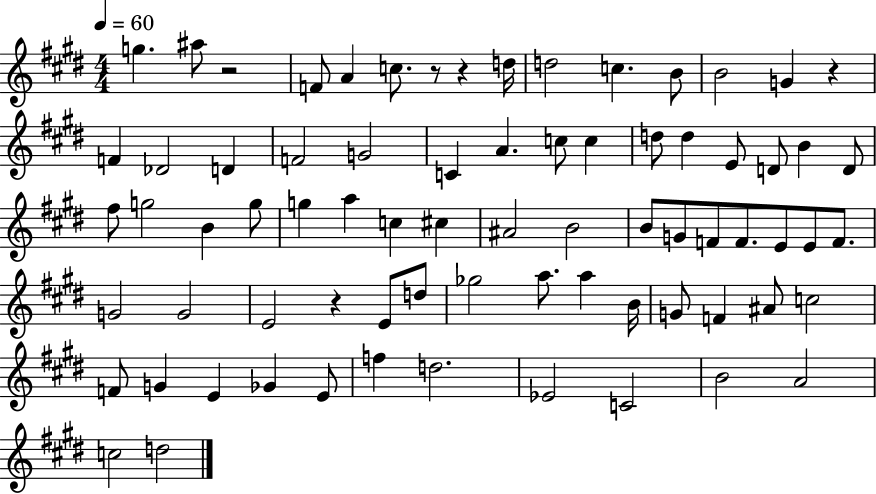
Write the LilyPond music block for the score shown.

{
  \clef treble
  \numericTimeSignature
  \time 4/4
  \key e \major
  \tempo 4 = 60
  g''4. ais''8 r2 | f'8 a'4 c''8. r8 r4 d''16 | d''2 c''4. b'8 | b'2 g'4 r4 | \break f'4 des'2 d'4 | f'2 g'2 | c'4 a'4. c''8 c''4 | d''8 d''4 e'8 d'8 b'4 d'8 | \break fis''8 g''2 b'4 g''8 | g''4 a''4 c''4 cis''4 | ais'2 b'2 | b'8 g'8 f'8 f'8. e'8 e'8 f'8. | \break g'2 g'2 | e'2 r4 e'8 d''8 | ges''2 a''8. a''4 b'16 | g'8 f'4 ais'8 c''2 | \break f'8 g'4 e'4 ges'4 e'8 | f''4 d''2. | ees'2 c'2 | b'2 a'2 | \break c''2 d''2 | \bar "|."
}